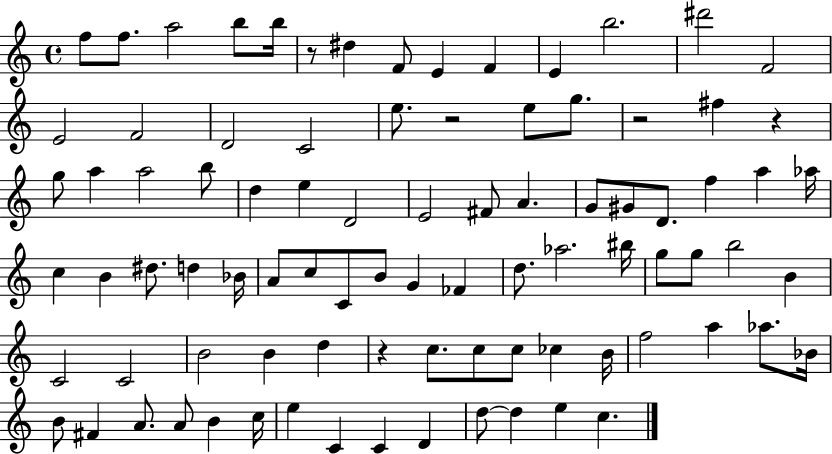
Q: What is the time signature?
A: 4/4